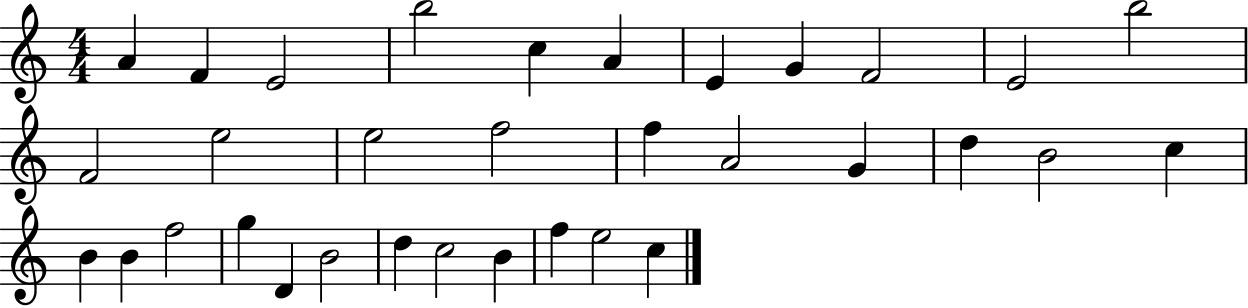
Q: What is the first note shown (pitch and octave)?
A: A4